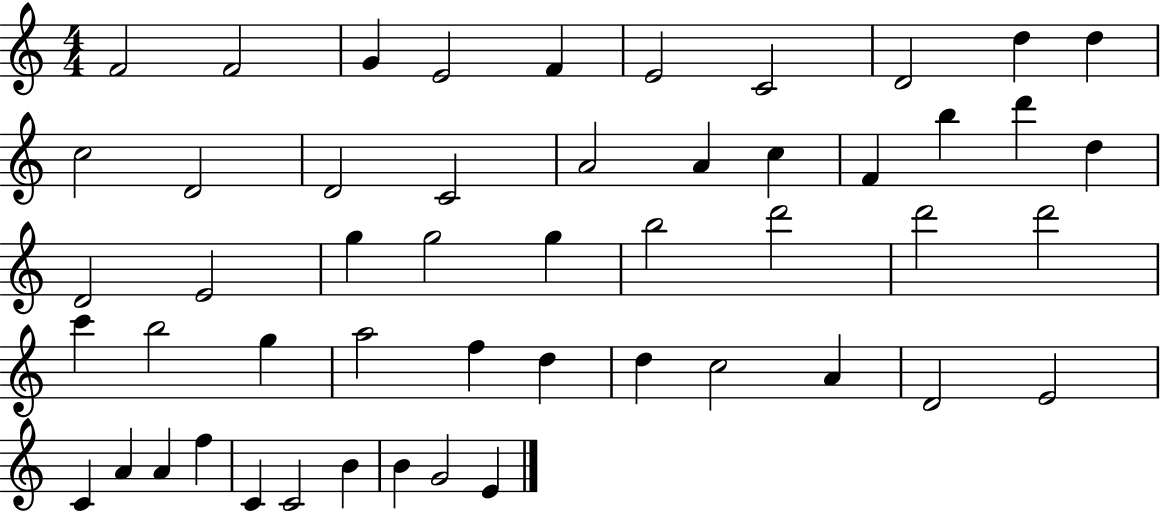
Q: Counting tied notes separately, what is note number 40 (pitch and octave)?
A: D4